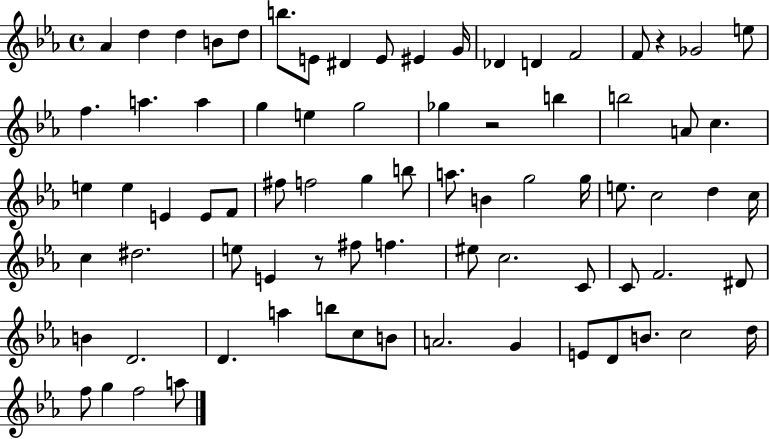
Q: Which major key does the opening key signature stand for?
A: Eb major